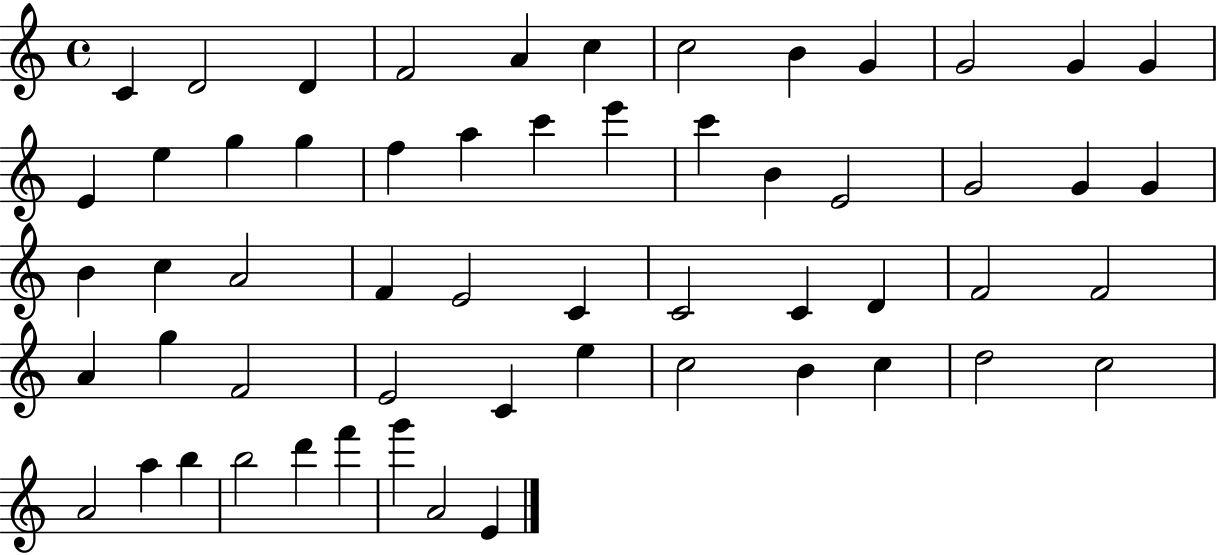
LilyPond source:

{
  \clef treble
  \time 4/4
  \defaultTimeSignature
  \key c \major
  c'4 d'2 d'4 | f'2 a'4 c''4 | c''2 b'4 g'4 | g'2 g'4 g'4 | \break e'4 e''4 g''4 g''4 | f''4 a''4 c'''4 e'''4 | c'''4 b'4 e'2 | g'2 g'4 g'4 | \break b'4 c''4 a'2 | f'4 e'2 c'4 | c'2 c'4 d'4 | f'2 f'2 | \break a'4 g''4 f'2 | e'2 c'4 e''4 | c''2 b'4 c''4 | d''2 c''2 | \break a'2 a''4 b''4 | b''2 d'''4 f'''4 | g'''4 a'2 e'4 | \bar "|."
}